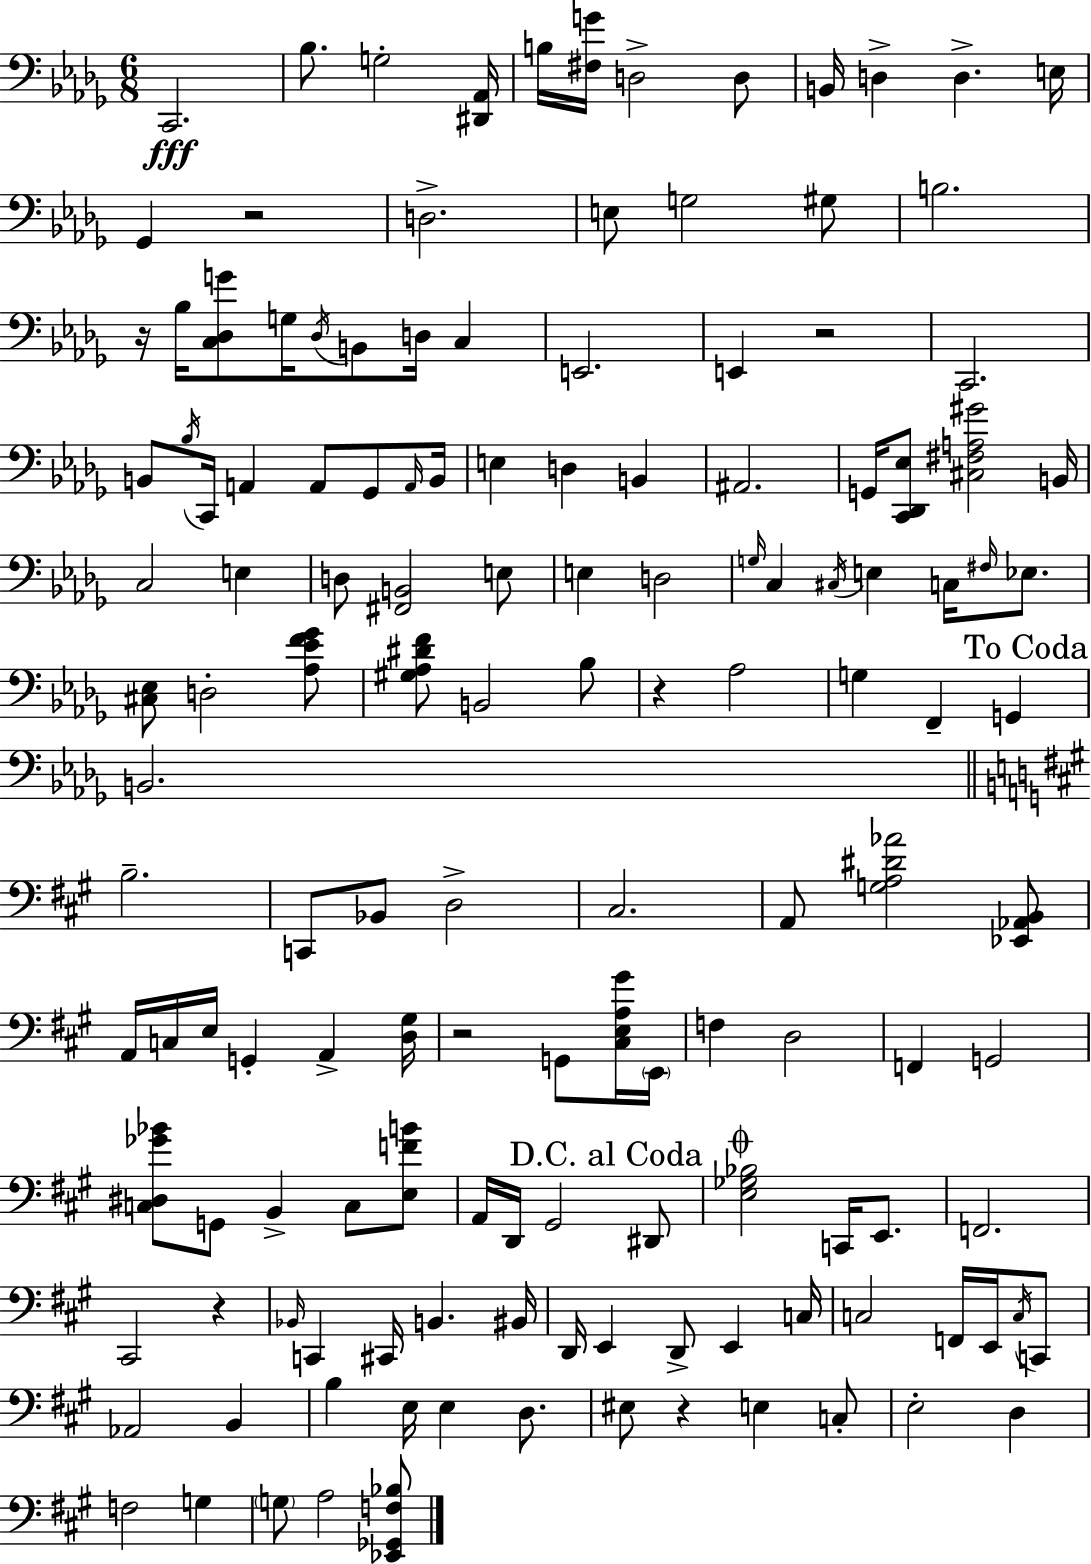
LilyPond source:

{
  \clef bass
  \numericTimeSignature
  \time 6/8
  \key bes \minor
  c,2.\fff | bes8. g2-. <dis, aes,>16 | b16 <fis g'>16 d2-> d8 | b,16 d4-> d4.-> e16 | \break ges,4 r2 | d2.-> | e8 g2 gis8 | b2. | \break r16 bes16 <c des g'>8 g16 \acciaccatura { des16 } b,8 d16 c4 | e,2. | e,4 r2 | c,2. | \break b,8 \acciaccatura { bes16 } c,16 a,4 a,8 ges,8 \grace { a,16 } b,16 | e4 d4 b,4 | ais,2. | g,16 <c, des, ees>8 <cis fis a gis'>2 b,16 | \break c2 e4 | d8 <fis, b,>2 e8 | e4 d2 | \grace { g16 } c4 \acciaccatura { cis16 } e4 c16 \grace { fis16 } ees8. | \break <cis ees>8 d2-. <aes ees' f' ges'>8 | <gis aes dis' f'>8 b,2 bes8 | r4 aes2 | g4 f,4-- g,4 | \break \once \override Score.RehearsalMark.break-visibility = #begin-of-line-invisible \once \override Score.RehearsalMark.self-alignment-X = #RIGHT \mark "To Coda" b,2. | \bar "||" \break \key a \major b2.-- | c,8 bes,8 d2-> | cis2. | a,8 <g a dis' aes'>2 <ees, aes, b,>8 | \break a,16 c16 e16 g,4-. a,4-> <d gis>16 | r2 g,8 <cis e a gis'>16 \parenthesize e,16 | f4 d2 | f,4 g,2 | \break <c dis ges' bes'>8 g,8 b,4-> c8 <e f' b'>8 | a,16 d,16 gis,2 dis,8 | \once \override Score.RehearsalMark.break-visibility = #begin-of-line-invisible \once \override Score.RehearsalMark.self-alignment-X = #RIGHT \mark "D.C. al Coda" <>^\markup { \musicglyph "scripts.coda" } <e ges bes>2 c,16 e,8. | f,2. | \break cis,2 r4 | \grace { bes,16 } c,4 cis,16 b,4. bis,16 | d,16 e,4 d,8-> e,4 c16 | c2 f,16 e,16 \acciaccatura { c16 } c,8 | \break aes,2 b,4 | b4 e16 e4 d8. | eis8 r4 e4 c8-. | e2-. d4 | \break f2 g4 | \parenthesize g8 a2 <ees, ges, f bes>8 | \bar "|."
}